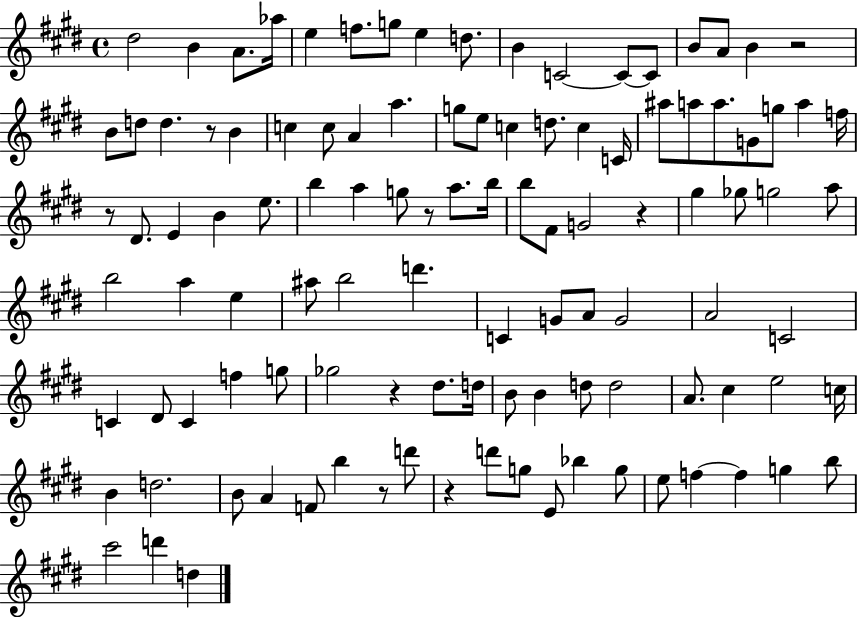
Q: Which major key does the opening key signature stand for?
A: E major